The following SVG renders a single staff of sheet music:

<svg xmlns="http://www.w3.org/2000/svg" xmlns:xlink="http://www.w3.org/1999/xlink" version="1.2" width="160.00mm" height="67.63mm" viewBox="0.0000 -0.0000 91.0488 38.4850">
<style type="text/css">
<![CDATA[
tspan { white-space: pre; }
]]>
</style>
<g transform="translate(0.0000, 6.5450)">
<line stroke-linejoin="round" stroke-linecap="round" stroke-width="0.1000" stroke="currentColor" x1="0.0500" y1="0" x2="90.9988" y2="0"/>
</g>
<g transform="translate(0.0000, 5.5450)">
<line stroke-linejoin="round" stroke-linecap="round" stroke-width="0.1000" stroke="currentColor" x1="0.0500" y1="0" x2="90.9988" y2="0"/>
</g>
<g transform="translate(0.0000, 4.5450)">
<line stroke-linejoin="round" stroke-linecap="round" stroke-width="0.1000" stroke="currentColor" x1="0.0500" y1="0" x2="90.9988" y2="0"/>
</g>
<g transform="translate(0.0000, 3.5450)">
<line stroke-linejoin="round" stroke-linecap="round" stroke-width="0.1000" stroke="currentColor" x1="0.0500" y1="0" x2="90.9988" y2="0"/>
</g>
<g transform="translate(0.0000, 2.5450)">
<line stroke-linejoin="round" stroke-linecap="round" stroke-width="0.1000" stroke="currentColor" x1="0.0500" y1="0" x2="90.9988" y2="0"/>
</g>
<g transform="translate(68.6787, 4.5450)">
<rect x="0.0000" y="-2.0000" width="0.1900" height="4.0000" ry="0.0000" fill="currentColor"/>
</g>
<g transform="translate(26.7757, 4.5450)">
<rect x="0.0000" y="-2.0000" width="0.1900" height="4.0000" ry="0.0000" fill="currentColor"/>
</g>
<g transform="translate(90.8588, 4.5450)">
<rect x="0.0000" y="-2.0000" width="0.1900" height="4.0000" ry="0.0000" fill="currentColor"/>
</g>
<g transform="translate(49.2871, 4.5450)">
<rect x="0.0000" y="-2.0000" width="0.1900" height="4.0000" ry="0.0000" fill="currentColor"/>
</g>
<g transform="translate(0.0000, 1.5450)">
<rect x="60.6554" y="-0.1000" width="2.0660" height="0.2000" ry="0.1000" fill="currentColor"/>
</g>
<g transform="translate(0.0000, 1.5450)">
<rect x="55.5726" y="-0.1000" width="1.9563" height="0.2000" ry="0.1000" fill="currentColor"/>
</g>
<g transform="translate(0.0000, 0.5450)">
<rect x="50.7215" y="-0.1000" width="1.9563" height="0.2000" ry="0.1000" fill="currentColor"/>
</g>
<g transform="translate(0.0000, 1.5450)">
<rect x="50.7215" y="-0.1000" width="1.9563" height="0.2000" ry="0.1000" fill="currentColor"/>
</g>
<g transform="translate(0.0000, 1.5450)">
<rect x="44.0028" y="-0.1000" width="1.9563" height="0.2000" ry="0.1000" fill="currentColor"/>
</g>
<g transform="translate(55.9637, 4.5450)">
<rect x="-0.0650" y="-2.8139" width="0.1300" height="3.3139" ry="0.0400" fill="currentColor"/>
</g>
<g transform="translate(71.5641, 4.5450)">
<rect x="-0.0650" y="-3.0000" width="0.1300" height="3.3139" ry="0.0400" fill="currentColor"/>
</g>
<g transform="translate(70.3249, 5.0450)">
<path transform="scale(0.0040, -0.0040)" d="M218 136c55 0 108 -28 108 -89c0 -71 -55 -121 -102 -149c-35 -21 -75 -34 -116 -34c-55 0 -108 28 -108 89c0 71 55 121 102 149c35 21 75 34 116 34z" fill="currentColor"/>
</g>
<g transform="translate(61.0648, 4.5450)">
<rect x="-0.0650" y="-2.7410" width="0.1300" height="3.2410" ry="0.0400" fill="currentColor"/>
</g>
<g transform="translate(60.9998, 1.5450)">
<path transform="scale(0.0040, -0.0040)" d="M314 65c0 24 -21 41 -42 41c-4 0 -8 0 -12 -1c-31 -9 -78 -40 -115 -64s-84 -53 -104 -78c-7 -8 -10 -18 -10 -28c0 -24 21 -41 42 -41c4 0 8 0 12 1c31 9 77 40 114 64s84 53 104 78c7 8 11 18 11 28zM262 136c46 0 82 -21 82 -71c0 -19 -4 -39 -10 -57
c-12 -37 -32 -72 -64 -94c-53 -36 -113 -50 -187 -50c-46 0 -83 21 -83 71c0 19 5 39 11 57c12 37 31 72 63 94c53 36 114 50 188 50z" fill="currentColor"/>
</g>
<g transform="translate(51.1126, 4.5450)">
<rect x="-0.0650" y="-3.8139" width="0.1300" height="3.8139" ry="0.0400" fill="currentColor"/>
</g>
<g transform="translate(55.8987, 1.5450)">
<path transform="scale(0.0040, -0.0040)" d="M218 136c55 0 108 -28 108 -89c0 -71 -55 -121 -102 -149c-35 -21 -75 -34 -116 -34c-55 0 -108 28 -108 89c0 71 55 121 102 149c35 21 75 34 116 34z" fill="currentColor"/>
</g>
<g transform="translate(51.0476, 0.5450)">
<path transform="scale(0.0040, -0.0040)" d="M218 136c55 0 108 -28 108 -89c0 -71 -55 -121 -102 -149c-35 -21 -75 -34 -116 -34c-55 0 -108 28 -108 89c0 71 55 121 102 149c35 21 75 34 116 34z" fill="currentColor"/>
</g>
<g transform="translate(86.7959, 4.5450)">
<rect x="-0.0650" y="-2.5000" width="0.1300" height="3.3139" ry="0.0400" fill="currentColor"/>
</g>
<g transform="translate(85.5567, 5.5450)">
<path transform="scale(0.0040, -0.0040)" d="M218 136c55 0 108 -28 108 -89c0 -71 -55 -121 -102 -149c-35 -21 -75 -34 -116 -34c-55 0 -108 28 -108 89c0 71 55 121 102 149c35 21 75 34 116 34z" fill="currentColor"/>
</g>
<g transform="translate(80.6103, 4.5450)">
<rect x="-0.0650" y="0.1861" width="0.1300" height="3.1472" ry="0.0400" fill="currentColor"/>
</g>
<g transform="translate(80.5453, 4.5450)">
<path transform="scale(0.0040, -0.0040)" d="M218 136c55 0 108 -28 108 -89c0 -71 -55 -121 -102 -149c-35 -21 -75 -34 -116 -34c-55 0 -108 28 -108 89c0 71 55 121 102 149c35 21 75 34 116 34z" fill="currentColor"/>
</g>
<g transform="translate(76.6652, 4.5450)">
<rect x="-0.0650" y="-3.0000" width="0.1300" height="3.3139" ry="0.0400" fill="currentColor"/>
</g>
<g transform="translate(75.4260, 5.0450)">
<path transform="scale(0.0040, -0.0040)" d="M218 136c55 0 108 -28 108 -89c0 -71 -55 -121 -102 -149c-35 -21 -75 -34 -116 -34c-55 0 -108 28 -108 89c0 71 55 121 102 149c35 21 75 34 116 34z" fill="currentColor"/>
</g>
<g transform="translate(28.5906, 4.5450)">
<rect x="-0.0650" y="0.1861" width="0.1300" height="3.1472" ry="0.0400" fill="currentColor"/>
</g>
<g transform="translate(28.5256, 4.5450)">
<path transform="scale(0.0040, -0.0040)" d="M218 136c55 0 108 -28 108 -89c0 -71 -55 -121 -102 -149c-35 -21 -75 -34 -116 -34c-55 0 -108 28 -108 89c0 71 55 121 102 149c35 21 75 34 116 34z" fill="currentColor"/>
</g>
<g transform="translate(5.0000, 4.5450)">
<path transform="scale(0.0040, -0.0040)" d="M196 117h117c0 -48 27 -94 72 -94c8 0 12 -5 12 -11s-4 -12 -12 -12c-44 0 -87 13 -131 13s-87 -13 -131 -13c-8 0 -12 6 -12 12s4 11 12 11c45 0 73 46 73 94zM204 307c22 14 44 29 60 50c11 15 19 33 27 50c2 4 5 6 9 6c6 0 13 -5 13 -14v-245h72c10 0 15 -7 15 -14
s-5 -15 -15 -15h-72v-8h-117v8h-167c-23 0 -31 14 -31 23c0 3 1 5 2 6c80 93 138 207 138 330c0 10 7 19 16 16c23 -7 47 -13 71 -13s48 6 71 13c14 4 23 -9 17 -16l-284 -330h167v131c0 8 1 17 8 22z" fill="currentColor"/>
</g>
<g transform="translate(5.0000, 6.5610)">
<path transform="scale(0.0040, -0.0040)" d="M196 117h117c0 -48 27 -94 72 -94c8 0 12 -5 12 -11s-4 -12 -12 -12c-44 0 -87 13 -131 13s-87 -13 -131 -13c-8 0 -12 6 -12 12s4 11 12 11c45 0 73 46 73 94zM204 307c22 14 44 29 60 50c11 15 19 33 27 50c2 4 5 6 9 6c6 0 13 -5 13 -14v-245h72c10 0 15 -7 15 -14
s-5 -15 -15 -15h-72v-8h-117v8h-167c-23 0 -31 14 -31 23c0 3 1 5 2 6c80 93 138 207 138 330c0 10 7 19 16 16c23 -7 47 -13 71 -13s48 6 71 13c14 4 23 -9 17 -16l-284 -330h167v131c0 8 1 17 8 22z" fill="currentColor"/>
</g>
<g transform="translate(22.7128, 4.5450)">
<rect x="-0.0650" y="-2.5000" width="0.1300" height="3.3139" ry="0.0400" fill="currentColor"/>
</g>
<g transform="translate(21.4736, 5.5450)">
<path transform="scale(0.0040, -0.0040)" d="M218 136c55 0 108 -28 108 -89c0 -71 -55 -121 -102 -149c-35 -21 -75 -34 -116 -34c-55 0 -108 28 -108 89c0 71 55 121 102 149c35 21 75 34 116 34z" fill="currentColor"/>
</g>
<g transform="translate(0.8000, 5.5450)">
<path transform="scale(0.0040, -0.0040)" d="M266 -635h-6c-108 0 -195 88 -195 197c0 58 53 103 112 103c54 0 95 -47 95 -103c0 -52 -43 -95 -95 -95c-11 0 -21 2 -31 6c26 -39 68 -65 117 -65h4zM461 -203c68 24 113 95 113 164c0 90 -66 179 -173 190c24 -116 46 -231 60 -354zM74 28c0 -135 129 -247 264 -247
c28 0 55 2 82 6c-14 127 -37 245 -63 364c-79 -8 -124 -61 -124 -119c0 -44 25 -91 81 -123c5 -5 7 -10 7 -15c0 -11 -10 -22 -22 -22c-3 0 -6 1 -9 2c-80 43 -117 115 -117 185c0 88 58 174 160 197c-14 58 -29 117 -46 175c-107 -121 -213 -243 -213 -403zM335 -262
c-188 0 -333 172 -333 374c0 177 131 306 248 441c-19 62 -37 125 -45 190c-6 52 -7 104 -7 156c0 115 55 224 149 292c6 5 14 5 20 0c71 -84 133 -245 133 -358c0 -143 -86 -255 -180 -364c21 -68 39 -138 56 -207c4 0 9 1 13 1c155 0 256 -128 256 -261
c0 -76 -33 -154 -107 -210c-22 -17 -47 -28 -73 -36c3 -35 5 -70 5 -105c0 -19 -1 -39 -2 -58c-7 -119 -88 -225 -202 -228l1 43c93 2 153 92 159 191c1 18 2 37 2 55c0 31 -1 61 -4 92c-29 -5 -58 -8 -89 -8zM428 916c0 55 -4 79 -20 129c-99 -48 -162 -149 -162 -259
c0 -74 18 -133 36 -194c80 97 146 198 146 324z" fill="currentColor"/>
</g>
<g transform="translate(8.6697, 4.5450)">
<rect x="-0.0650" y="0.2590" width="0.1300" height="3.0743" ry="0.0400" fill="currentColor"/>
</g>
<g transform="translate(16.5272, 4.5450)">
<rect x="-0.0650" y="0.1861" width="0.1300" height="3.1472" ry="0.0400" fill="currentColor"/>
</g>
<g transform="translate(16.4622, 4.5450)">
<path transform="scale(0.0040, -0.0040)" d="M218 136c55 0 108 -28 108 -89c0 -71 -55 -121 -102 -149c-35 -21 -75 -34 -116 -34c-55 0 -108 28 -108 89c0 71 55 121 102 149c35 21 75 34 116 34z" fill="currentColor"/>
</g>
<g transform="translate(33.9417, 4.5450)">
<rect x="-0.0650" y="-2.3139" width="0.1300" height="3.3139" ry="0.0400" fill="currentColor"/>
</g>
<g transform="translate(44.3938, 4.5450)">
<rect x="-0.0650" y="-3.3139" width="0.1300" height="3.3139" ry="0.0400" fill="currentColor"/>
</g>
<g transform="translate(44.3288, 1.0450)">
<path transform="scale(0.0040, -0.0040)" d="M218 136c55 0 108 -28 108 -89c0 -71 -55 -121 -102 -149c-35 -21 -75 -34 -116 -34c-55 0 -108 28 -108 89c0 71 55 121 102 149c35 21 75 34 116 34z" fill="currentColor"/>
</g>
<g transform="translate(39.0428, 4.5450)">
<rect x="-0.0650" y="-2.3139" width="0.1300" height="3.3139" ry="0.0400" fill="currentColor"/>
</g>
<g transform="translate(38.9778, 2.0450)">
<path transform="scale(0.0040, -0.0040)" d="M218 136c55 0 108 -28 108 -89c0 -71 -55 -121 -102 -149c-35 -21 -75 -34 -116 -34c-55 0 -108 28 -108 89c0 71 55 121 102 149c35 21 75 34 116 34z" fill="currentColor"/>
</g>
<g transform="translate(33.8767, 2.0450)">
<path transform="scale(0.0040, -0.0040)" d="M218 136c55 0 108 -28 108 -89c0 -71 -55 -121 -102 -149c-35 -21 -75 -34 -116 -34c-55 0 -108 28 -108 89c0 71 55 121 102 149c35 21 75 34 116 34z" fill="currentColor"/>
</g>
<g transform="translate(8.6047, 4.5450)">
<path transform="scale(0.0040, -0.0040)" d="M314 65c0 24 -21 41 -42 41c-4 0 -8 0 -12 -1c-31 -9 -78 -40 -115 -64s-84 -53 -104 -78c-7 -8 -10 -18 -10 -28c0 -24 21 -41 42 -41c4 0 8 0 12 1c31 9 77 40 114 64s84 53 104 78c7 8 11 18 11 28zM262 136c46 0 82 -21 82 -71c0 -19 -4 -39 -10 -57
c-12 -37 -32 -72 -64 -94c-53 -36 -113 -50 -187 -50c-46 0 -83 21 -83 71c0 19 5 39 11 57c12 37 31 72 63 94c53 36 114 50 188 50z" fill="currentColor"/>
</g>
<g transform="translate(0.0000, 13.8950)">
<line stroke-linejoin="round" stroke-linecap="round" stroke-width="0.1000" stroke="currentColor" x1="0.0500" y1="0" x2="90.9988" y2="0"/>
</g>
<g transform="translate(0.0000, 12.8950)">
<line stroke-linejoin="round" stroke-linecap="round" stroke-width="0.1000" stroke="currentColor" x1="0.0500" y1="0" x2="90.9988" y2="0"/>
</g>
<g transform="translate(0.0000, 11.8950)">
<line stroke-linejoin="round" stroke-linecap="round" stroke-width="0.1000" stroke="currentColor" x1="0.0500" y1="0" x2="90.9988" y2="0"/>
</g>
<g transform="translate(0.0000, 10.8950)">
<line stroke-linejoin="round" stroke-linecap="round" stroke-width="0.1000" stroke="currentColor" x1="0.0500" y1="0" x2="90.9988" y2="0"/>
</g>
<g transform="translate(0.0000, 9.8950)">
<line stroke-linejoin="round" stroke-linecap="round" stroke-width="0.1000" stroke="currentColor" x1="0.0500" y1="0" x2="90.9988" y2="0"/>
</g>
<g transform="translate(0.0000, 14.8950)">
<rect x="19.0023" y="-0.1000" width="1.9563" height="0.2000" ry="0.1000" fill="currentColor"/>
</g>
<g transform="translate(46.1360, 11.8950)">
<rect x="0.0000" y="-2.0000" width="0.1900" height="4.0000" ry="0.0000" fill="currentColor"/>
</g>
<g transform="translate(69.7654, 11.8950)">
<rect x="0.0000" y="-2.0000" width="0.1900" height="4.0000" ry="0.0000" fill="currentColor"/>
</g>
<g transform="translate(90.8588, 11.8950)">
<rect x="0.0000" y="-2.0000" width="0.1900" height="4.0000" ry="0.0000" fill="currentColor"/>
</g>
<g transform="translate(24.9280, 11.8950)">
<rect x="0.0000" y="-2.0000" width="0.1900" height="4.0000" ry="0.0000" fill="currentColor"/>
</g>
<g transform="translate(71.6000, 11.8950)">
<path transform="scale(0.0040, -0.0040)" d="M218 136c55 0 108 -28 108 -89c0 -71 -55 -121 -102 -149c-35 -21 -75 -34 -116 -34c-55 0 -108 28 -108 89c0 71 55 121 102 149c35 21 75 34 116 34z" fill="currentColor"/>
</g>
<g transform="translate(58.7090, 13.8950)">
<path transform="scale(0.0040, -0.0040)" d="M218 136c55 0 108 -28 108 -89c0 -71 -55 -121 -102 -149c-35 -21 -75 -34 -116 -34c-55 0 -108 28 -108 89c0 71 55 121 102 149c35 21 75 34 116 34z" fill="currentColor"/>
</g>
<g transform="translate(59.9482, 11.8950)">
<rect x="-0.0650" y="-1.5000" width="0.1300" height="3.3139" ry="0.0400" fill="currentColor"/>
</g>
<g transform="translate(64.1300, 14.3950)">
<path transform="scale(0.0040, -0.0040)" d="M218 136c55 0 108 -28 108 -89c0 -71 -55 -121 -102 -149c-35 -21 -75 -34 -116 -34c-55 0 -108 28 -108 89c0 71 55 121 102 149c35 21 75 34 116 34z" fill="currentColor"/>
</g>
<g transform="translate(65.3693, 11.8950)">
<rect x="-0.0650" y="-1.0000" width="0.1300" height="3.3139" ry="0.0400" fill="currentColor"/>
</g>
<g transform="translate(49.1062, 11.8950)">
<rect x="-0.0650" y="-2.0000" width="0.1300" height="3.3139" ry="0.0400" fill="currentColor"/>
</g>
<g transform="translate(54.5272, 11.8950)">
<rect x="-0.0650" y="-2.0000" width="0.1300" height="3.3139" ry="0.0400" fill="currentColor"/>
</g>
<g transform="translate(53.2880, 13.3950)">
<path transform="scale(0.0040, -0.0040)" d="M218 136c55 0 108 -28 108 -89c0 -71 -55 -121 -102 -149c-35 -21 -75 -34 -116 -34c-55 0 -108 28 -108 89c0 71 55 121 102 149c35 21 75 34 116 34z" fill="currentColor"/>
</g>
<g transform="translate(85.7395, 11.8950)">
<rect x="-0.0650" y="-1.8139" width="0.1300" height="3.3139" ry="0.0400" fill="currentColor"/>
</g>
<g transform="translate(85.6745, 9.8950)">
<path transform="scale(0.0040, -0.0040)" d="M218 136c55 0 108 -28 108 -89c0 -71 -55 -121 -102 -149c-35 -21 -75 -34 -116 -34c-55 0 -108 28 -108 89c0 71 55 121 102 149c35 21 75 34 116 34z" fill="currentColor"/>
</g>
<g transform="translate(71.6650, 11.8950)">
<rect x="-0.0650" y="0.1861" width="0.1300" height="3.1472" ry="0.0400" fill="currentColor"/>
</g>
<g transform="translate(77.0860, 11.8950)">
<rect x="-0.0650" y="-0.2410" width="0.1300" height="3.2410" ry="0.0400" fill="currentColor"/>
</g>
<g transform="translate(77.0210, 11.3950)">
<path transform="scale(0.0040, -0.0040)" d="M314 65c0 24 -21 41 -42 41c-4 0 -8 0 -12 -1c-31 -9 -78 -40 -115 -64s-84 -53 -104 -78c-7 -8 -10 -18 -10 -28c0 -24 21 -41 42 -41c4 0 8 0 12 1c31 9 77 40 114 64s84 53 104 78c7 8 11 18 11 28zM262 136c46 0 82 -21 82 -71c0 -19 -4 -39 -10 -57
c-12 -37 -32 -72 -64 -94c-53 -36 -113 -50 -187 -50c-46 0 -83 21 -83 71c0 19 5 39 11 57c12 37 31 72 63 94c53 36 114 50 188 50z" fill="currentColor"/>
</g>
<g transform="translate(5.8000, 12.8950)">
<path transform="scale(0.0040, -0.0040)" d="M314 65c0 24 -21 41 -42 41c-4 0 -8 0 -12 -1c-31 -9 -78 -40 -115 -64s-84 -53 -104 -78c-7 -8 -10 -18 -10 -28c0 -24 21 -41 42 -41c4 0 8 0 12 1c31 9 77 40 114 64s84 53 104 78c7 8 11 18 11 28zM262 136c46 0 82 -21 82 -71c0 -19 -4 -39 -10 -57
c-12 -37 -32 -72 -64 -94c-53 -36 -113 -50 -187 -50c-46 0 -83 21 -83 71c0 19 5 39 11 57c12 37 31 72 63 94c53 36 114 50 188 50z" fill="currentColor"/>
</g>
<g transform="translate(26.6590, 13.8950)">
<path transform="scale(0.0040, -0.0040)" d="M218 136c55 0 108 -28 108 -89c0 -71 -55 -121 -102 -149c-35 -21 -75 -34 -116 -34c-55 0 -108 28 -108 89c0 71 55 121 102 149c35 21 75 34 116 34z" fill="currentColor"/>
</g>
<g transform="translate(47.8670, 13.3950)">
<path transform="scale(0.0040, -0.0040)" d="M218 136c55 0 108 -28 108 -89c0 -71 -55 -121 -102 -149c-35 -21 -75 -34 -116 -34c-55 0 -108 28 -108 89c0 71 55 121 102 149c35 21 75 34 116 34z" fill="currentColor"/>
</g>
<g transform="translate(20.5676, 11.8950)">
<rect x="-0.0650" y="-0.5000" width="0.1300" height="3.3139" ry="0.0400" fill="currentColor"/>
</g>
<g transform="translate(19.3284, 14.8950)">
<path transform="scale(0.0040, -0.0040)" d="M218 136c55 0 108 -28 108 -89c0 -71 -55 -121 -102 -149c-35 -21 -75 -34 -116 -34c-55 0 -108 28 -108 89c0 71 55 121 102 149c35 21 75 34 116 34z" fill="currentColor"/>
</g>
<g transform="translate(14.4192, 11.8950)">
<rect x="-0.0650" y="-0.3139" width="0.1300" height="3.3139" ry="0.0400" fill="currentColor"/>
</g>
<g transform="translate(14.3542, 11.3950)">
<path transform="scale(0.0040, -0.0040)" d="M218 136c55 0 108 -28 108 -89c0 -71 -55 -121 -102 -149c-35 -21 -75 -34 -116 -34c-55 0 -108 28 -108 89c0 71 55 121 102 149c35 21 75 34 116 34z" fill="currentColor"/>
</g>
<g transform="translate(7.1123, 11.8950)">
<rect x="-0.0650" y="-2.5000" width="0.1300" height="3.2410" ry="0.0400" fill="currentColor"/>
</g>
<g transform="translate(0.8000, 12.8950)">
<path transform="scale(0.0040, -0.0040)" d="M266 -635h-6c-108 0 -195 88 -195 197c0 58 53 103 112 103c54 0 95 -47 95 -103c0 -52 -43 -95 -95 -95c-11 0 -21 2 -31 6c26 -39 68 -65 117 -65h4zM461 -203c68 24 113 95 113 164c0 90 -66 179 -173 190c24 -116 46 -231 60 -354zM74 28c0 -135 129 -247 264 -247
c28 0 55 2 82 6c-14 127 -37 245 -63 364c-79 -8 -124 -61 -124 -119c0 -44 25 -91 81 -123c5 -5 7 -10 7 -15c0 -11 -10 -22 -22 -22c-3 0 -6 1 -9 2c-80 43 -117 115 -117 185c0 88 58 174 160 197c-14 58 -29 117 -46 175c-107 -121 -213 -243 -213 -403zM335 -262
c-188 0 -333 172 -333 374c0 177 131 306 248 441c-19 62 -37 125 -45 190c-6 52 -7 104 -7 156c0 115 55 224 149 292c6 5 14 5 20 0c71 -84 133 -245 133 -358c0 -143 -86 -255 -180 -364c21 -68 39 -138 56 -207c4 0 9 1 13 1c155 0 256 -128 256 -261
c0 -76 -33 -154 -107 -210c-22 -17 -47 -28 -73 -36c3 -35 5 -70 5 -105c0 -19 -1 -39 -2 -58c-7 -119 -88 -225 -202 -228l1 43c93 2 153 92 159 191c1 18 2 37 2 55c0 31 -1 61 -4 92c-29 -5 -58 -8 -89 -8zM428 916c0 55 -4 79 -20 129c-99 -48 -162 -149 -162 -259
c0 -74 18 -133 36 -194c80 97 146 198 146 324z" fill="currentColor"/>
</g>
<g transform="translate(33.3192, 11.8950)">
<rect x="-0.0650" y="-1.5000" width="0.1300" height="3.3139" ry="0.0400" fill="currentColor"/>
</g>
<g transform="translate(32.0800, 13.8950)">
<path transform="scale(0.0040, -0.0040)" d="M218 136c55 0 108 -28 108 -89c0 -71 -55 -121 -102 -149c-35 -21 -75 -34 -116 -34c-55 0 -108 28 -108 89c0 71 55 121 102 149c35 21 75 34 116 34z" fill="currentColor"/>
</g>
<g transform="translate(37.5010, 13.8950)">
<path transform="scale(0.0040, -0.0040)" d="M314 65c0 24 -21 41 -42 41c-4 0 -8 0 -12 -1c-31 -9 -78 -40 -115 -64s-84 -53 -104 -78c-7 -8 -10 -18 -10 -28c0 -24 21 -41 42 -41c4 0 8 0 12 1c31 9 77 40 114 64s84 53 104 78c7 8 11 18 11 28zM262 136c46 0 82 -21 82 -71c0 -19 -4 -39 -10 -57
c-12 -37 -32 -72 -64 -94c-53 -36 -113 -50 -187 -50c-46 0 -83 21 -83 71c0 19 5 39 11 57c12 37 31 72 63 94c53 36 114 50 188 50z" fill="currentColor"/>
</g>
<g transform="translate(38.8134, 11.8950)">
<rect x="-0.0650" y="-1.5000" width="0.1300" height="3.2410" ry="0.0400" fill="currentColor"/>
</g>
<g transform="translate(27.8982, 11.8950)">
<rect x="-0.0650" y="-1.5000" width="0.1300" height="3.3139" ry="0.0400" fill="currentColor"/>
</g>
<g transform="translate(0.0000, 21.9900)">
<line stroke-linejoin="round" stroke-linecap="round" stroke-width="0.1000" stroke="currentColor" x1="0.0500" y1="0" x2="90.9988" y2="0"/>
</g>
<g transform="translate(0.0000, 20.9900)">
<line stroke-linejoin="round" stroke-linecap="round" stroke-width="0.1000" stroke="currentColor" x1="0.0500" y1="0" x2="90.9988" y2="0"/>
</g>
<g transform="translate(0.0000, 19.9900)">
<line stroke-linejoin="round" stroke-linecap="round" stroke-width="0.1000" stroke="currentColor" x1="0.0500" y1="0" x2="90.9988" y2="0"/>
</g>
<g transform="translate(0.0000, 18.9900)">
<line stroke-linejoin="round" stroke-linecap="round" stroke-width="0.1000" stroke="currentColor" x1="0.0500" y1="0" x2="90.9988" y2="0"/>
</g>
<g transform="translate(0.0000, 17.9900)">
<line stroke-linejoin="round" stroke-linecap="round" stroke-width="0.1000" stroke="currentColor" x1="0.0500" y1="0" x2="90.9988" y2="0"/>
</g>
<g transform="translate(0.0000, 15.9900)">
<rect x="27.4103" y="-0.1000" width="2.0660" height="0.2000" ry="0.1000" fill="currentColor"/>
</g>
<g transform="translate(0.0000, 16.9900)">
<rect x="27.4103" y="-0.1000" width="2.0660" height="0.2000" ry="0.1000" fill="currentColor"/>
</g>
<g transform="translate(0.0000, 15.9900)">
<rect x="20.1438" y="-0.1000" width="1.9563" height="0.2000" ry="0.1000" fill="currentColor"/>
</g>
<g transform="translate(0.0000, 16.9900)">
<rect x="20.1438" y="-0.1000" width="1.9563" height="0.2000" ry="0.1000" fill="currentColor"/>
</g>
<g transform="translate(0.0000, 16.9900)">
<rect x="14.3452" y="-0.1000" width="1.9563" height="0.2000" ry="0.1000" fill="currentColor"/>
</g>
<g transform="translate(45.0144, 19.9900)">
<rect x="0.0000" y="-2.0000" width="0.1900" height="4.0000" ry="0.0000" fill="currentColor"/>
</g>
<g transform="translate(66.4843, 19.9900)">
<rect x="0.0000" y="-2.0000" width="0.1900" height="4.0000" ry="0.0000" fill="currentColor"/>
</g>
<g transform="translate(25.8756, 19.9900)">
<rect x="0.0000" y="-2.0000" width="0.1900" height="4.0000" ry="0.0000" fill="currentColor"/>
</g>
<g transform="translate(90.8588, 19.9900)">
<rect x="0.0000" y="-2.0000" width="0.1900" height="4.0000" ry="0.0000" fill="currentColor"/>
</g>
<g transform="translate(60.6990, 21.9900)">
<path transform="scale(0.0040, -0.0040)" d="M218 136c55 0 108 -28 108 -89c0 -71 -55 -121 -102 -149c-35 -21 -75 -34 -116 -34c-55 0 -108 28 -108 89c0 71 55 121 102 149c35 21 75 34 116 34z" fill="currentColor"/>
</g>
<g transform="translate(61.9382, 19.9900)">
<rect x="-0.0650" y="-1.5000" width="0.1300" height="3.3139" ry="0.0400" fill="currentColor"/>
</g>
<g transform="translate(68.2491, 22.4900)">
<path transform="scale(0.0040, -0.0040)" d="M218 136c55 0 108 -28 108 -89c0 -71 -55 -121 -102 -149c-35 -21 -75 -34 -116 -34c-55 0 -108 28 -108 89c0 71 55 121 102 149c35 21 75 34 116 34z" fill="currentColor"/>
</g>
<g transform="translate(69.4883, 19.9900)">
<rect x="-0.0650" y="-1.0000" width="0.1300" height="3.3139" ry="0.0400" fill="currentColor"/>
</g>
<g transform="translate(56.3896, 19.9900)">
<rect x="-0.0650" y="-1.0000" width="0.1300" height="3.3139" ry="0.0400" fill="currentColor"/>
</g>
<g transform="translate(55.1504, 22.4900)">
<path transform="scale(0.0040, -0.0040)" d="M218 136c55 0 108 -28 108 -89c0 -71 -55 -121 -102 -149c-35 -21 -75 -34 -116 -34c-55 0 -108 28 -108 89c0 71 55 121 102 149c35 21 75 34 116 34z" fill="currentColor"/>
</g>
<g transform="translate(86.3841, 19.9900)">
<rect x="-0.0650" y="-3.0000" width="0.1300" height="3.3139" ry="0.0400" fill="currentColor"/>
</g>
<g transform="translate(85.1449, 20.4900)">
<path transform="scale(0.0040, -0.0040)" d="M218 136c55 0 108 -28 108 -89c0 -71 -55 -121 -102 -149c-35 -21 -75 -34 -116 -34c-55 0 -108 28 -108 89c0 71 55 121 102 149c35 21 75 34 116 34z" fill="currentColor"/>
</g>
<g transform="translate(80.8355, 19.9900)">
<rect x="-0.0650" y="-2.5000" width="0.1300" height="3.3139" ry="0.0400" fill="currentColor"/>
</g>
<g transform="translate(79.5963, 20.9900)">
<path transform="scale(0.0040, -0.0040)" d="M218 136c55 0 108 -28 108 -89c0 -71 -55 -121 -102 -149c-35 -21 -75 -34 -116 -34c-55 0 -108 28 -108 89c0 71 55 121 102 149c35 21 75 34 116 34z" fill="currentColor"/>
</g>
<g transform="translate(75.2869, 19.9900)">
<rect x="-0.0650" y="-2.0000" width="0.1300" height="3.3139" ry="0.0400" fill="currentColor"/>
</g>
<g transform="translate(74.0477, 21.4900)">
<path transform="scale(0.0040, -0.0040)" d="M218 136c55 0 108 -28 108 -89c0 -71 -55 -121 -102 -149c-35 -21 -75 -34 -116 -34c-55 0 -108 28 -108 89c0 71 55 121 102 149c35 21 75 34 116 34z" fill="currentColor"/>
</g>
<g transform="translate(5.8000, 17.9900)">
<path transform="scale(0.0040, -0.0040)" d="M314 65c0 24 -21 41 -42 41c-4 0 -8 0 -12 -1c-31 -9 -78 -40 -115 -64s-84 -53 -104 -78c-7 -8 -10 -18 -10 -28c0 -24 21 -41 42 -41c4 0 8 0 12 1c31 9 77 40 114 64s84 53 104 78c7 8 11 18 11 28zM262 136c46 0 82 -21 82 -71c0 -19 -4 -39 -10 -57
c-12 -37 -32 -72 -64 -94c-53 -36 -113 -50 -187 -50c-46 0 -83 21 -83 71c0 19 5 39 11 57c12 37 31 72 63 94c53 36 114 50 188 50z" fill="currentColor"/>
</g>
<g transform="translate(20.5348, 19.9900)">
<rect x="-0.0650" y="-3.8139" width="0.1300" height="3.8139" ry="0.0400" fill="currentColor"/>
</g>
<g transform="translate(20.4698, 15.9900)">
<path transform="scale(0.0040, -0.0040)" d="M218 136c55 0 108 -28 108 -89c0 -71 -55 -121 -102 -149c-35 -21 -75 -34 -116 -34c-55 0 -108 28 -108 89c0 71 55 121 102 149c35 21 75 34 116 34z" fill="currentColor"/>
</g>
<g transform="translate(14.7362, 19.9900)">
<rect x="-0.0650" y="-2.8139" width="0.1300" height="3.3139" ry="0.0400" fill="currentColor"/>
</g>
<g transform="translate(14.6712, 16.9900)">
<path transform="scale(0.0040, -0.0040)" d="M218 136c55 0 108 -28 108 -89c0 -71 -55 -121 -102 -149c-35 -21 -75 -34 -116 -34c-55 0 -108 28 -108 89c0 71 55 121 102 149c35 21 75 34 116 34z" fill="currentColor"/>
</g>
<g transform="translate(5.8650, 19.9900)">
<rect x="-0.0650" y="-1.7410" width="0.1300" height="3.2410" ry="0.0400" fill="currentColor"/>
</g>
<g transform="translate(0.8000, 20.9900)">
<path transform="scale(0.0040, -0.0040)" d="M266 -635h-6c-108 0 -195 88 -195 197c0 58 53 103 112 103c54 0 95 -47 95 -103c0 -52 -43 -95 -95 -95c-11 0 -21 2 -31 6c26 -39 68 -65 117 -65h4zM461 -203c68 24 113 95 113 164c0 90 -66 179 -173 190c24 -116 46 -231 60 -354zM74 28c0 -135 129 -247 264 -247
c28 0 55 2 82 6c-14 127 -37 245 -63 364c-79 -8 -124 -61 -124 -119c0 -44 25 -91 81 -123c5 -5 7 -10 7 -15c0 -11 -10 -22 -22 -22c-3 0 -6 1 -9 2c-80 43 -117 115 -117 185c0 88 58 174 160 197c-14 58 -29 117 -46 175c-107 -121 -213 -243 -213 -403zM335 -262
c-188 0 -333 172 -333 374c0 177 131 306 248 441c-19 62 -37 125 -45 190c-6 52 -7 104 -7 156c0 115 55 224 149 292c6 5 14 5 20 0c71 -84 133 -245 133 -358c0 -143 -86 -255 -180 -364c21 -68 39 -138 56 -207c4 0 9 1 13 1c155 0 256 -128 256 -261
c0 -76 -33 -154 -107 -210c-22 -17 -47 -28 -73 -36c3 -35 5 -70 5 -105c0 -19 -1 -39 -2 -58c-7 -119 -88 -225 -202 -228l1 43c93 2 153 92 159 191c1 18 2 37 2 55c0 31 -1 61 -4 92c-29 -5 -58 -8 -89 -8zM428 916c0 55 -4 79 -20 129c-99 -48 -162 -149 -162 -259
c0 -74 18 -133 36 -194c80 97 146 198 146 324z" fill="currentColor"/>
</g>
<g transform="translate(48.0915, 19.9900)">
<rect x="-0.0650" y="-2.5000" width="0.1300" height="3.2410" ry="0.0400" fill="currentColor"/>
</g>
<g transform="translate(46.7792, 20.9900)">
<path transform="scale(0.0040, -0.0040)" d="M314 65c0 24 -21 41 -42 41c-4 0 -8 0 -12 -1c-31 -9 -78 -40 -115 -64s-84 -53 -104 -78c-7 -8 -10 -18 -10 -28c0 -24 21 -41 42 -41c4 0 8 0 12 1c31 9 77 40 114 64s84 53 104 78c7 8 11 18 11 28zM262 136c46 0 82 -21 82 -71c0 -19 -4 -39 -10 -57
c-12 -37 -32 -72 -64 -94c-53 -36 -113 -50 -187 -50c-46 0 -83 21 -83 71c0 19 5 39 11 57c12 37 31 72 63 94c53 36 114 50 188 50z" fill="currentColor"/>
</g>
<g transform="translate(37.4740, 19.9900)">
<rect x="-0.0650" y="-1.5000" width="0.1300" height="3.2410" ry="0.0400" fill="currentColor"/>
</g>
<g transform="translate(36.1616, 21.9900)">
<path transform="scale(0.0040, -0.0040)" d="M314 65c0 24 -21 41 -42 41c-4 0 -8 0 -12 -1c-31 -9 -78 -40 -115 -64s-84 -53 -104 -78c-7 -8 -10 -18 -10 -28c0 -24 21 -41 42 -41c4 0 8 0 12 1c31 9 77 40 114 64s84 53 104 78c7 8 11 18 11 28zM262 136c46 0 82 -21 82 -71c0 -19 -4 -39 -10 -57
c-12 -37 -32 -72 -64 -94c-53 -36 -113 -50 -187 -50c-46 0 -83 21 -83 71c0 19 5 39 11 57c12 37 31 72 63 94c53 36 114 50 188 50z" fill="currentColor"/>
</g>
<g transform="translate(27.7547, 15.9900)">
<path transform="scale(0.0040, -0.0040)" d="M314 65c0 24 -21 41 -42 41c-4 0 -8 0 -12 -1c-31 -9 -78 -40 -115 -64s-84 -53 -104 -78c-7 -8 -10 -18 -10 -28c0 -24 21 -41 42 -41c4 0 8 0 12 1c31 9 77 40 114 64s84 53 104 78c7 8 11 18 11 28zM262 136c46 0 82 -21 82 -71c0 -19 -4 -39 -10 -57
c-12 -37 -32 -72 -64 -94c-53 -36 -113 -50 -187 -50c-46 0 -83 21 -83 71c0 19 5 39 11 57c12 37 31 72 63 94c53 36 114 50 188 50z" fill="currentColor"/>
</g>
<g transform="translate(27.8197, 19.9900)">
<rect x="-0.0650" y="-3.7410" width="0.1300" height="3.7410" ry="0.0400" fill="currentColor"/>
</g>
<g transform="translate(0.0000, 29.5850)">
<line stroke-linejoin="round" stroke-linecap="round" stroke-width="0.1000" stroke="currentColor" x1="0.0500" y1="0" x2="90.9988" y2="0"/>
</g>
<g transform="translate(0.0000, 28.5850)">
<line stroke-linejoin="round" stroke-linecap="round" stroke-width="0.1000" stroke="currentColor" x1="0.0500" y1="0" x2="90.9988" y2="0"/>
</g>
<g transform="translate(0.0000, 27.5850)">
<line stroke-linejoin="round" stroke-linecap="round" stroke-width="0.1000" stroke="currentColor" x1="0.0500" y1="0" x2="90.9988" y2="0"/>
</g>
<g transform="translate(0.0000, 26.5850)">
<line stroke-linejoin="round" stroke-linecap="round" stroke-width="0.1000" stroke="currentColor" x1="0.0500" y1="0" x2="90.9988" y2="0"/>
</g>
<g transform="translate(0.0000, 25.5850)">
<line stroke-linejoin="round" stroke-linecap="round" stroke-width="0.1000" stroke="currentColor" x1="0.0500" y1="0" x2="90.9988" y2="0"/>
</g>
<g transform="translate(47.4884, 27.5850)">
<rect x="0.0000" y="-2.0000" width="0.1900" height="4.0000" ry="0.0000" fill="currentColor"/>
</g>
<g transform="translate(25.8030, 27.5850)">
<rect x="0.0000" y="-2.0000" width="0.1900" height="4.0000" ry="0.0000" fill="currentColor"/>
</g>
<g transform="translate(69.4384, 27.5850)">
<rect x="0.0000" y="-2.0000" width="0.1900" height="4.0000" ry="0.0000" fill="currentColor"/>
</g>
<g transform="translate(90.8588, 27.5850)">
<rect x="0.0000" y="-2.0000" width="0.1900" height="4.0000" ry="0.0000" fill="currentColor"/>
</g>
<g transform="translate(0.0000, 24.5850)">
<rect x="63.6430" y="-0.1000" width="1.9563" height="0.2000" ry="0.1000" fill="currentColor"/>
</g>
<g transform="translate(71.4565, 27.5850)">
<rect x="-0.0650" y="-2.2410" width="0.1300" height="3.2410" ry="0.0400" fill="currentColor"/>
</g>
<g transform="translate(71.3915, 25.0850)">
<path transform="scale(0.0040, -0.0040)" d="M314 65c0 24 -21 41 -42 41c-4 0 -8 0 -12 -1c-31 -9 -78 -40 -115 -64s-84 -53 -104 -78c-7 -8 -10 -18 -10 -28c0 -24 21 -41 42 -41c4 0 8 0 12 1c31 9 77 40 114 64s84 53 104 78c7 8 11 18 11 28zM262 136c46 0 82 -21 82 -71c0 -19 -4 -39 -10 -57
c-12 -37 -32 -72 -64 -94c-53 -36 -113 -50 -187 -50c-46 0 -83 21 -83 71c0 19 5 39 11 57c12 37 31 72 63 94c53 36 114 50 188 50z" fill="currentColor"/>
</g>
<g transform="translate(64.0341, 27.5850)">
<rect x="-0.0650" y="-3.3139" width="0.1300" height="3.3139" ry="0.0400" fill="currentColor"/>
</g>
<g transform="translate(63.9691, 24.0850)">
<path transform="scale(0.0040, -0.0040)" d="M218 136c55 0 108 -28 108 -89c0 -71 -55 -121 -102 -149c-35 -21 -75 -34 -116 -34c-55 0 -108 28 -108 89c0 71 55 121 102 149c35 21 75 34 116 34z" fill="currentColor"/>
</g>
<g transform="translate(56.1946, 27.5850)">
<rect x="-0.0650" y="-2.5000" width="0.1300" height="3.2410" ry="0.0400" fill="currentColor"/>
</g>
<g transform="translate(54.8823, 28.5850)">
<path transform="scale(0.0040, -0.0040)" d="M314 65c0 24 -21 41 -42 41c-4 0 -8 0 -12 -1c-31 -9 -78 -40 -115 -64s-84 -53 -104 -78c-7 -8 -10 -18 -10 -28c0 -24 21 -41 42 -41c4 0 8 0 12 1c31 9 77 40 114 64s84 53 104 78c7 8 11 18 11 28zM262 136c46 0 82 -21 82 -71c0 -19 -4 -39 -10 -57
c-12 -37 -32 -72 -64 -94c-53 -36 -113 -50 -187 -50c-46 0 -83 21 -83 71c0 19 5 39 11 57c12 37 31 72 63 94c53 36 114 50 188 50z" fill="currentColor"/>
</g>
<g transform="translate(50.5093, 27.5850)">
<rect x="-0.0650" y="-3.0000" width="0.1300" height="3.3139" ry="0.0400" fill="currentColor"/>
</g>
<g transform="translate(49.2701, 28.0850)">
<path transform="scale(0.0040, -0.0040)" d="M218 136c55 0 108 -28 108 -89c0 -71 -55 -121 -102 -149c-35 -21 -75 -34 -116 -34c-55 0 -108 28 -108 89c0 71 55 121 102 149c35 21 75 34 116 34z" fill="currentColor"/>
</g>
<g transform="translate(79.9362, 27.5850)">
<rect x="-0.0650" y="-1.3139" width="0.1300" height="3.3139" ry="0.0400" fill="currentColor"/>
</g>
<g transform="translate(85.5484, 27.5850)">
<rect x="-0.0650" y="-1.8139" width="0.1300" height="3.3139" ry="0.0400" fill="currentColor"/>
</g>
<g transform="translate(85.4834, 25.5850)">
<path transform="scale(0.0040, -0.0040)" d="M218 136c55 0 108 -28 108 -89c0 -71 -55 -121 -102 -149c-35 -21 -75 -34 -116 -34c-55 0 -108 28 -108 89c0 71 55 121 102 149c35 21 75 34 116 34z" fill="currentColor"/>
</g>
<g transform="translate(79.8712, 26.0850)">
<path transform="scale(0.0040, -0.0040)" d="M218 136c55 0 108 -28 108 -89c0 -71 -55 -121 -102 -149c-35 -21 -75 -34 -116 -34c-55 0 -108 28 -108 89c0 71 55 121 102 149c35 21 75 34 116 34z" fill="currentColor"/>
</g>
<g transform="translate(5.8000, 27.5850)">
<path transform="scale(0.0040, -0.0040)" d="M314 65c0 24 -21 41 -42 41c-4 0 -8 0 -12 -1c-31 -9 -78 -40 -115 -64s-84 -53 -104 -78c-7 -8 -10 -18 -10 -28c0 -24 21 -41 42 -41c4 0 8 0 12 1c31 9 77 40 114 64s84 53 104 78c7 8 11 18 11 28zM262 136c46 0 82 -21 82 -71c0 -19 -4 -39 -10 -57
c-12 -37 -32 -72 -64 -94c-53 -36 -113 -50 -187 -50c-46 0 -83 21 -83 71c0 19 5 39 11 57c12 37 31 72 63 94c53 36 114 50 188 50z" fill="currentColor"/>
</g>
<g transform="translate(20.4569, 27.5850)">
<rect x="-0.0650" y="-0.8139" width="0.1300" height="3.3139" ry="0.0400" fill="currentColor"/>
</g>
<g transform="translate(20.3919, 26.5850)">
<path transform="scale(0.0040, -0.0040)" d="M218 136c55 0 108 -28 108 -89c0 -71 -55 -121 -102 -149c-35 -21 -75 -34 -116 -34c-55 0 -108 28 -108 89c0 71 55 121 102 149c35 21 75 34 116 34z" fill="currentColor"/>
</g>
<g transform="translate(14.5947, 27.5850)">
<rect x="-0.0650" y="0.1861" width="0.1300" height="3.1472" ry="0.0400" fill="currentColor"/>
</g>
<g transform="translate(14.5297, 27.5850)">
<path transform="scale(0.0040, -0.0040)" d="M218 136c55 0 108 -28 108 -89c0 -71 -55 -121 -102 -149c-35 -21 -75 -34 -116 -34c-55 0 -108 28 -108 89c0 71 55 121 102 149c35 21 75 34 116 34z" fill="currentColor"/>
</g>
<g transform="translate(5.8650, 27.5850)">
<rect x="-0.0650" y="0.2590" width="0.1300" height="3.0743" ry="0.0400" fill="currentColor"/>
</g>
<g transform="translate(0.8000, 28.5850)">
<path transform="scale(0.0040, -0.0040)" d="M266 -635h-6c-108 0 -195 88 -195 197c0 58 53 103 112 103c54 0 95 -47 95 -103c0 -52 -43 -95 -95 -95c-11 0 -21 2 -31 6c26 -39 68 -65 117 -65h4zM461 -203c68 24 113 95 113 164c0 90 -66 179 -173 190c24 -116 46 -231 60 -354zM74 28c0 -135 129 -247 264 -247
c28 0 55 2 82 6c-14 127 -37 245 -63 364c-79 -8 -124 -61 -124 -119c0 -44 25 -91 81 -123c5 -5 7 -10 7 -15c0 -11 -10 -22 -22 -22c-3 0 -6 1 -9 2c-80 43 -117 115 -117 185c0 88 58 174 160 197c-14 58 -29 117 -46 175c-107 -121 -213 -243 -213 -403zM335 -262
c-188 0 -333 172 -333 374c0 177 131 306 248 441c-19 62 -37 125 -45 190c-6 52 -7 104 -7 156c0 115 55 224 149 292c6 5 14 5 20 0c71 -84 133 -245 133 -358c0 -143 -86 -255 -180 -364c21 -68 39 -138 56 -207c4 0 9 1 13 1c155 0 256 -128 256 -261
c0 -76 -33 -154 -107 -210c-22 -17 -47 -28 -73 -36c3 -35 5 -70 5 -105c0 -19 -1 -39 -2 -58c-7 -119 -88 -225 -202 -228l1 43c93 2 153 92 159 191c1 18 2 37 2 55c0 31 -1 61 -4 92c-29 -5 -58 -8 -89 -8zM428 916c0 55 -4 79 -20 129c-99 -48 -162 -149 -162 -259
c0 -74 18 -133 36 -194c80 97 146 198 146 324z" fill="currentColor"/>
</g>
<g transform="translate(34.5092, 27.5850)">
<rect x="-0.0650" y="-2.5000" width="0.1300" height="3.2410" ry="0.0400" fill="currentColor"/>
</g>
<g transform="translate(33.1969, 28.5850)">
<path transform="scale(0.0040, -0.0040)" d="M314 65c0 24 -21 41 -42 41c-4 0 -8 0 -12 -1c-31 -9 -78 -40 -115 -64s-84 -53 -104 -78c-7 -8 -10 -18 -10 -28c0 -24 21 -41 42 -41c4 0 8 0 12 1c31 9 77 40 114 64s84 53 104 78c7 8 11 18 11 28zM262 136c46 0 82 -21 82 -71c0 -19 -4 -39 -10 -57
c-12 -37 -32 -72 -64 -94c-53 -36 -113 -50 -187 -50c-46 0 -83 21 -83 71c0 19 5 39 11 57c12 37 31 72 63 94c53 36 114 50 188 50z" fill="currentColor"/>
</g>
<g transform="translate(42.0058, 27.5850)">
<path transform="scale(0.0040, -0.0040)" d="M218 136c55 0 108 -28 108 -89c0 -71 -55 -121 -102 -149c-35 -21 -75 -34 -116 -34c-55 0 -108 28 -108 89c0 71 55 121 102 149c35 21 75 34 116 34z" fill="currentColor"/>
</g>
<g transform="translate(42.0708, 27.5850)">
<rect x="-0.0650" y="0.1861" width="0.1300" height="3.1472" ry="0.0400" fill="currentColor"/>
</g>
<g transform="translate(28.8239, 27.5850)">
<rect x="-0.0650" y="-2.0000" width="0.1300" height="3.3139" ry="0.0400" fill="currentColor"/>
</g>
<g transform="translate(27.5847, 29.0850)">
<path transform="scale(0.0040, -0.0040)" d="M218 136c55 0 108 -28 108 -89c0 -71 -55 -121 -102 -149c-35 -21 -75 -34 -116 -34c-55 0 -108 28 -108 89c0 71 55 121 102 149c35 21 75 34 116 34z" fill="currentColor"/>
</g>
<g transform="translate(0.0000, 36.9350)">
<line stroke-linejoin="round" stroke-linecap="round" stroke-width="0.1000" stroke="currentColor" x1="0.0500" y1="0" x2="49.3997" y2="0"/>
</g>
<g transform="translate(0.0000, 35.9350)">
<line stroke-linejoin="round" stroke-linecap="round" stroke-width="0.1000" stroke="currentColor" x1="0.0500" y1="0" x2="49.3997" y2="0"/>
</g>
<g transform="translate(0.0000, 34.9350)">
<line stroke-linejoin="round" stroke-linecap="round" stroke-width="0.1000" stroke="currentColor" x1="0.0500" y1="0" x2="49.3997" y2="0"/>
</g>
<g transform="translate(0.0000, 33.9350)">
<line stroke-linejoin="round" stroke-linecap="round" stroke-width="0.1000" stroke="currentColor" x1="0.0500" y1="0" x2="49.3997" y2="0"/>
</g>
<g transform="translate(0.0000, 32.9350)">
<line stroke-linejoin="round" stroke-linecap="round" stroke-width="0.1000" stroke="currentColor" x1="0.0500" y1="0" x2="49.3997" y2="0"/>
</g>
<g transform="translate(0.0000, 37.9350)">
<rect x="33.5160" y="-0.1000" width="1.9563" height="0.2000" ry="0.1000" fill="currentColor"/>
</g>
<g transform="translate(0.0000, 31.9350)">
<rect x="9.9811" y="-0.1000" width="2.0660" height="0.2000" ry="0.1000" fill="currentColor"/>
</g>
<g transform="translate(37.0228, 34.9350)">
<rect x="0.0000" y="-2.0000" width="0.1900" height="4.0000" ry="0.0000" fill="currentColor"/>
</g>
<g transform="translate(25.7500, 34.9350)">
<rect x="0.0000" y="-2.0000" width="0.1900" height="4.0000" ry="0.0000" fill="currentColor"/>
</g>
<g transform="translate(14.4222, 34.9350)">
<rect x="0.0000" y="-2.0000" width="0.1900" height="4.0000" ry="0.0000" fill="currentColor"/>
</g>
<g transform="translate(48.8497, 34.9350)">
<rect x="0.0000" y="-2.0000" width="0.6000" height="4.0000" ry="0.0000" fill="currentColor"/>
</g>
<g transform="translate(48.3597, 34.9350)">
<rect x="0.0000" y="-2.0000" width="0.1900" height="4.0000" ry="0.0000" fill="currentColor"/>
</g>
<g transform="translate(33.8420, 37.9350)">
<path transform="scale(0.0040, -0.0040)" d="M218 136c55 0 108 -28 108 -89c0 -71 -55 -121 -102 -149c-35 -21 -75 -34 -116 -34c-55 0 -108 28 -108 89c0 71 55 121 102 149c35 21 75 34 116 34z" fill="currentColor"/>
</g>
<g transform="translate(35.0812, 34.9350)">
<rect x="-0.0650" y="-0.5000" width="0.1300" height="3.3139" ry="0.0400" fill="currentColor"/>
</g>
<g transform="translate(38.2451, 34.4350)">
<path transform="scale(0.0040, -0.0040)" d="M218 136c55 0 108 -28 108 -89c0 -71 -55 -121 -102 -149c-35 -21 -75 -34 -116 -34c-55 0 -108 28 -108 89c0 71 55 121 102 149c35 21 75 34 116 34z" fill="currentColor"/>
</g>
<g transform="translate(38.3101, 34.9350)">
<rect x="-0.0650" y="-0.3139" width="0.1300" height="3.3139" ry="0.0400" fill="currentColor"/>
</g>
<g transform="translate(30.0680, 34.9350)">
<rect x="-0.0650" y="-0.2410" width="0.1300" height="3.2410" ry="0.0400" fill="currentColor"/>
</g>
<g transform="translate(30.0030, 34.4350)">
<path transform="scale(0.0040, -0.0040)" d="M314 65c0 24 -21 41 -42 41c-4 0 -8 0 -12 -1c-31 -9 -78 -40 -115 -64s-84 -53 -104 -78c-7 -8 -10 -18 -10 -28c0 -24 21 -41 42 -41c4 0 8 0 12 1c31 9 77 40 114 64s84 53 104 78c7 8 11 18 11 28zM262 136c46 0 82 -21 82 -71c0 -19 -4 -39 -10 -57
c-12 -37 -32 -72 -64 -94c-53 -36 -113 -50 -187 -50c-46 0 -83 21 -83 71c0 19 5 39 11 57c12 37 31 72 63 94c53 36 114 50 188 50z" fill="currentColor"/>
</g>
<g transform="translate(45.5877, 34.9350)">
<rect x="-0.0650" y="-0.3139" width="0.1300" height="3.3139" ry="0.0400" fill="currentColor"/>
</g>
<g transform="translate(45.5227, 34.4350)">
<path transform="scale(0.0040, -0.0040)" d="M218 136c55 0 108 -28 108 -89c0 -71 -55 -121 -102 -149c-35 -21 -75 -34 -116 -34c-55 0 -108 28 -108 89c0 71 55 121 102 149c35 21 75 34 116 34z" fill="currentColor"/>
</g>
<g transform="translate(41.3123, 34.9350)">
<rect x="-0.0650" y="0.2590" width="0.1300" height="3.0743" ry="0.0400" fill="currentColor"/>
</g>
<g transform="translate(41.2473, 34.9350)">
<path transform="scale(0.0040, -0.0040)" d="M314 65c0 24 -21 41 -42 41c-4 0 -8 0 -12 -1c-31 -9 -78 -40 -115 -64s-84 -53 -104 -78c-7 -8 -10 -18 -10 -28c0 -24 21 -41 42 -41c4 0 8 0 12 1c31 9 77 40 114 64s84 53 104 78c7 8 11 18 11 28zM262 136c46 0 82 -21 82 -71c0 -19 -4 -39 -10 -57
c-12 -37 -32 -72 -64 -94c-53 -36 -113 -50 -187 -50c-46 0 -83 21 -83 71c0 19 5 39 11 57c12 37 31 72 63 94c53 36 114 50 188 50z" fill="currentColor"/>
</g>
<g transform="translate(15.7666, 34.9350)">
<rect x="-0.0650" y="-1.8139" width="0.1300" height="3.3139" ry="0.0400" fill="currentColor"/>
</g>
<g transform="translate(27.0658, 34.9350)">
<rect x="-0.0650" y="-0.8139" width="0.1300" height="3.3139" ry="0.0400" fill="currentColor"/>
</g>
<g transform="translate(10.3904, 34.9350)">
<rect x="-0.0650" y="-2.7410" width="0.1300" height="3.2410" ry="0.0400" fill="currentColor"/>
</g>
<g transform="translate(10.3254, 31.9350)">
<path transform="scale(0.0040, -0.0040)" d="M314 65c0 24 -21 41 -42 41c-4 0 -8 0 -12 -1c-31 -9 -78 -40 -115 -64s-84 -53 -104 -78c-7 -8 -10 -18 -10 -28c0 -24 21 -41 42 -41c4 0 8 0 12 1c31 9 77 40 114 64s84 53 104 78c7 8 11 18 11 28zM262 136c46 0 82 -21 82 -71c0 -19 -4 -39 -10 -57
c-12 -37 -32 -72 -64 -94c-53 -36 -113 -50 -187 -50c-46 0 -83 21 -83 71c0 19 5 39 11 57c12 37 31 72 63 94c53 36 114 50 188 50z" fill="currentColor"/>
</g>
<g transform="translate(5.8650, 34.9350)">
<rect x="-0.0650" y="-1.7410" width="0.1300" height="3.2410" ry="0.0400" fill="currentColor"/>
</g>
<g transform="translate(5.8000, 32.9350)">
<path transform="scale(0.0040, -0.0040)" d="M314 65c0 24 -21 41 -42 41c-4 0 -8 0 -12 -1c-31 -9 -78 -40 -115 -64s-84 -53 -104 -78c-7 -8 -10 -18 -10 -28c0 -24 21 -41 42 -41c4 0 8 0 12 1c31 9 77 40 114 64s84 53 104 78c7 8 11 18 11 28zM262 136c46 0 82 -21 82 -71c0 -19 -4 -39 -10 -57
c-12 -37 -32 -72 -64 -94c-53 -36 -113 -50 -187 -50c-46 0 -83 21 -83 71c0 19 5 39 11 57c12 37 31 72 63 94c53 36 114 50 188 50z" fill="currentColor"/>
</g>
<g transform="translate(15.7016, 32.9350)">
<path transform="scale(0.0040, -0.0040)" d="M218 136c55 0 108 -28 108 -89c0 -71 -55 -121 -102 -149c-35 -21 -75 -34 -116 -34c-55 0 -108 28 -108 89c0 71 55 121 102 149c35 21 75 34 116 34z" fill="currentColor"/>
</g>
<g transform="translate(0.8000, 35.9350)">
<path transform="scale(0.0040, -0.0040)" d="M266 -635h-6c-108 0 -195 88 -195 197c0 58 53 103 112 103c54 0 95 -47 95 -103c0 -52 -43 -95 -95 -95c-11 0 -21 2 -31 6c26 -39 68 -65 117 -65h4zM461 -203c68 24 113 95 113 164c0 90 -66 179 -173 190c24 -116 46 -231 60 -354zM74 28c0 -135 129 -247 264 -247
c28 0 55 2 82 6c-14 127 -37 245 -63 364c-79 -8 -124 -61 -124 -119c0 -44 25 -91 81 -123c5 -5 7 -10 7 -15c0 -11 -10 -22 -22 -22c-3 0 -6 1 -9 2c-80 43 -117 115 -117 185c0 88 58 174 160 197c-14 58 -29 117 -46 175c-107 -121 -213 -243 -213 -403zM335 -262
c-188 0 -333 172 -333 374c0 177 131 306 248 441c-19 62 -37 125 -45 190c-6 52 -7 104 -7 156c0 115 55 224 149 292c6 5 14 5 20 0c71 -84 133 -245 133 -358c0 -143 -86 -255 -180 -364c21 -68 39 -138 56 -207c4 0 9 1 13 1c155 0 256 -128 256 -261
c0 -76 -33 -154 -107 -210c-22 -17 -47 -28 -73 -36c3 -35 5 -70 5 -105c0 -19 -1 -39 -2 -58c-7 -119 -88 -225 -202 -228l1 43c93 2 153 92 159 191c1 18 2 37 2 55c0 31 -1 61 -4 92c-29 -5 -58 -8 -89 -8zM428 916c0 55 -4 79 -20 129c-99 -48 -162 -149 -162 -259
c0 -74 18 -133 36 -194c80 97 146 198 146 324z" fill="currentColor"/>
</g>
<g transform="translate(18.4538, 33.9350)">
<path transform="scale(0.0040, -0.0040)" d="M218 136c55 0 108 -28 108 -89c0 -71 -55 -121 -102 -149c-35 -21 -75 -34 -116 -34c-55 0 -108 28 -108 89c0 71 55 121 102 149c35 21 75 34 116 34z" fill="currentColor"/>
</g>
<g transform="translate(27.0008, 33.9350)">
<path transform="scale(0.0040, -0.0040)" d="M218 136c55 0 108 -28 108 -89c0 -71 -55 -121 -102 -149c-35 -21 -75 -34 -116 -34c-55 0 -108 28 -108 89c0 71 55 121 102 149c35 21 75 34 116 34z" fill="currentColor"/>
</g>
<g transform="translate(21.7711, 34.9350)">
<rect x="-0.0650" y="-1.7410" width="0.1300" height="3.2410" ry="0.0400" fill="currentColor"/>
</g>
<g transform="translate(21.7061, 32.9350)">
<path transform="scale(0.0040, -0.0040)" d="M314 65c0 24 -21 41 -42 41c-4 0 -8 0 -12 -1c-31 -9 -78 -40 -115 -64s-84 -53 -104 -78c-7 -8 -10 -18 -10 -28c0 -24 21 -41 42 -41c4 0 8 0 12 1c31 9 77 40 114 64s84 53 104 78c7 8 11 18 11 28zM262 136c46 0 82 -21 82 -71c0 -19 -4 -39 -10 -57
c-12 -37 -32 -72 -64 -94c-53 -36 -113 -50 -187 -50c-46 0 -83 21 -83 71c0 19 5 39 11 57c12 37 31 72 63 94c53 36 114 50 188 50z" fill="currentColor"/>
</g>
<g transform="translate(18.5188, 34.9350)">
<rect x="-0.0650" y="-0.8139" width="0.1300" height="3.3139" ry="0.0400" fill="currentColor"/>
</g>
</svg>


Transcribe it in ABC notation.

X:1
T:
M:4/4
L:1/8
K:C
B4 B2 G2 | B2 g2 g2 b2 | c'2 a2 a4 | A2 A2 B2 G2 |
G4 c2 C2 | E2 E2 E4 | F2 F2 E2 D2 | B2 c4 f2 |
f4 a2 c'2 | c'4 E4 | G4 D2 E2 | D2 F2 G2 A2 |
B4 B2 d2 | F2 G4 B2 | A2 G4 b2 | g4 e2 f2 |
f4 a4 | f2 d2 f4 | d2 c4 C2 | c2 B4 c2 |]